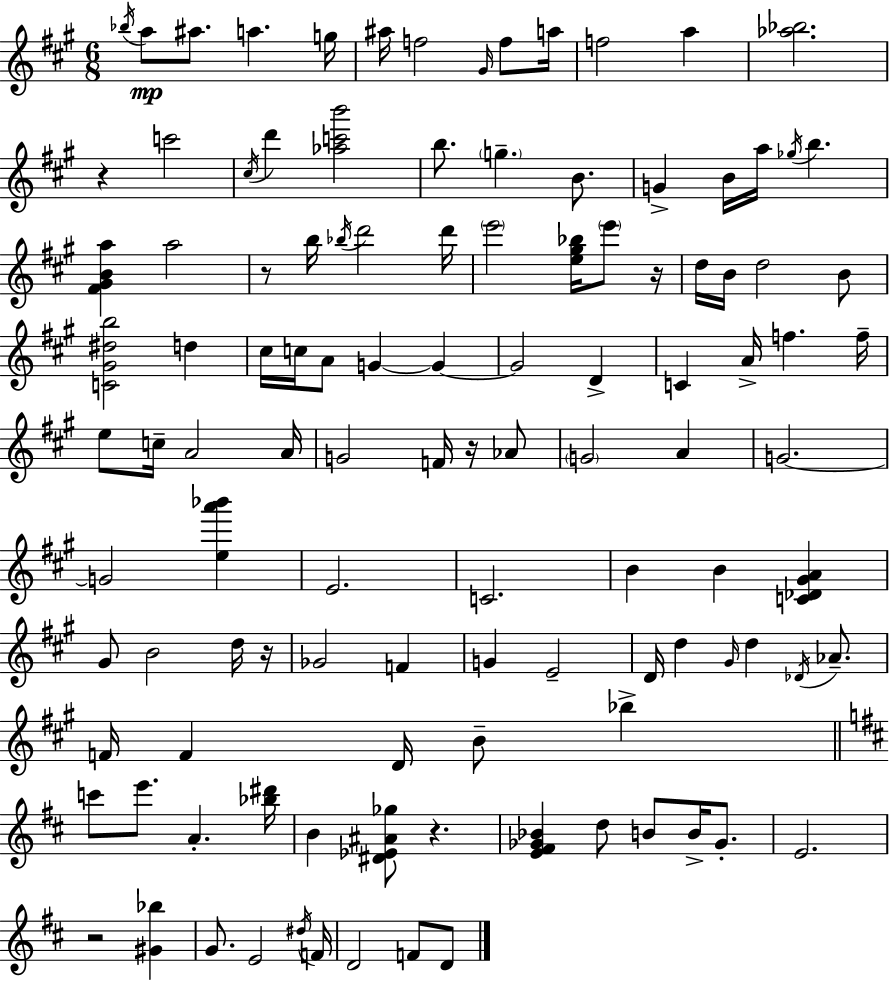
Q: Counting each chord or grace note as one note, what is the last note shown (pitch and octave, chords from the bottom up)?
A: D4